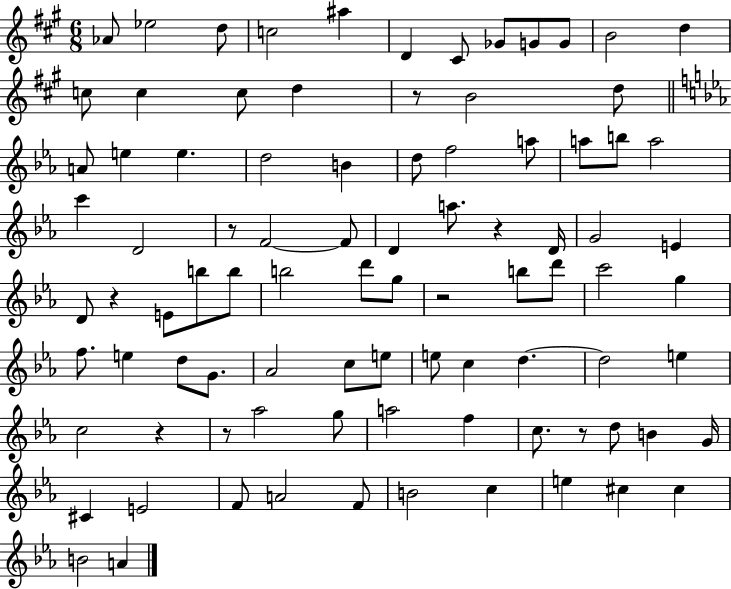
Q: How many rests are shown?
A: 8